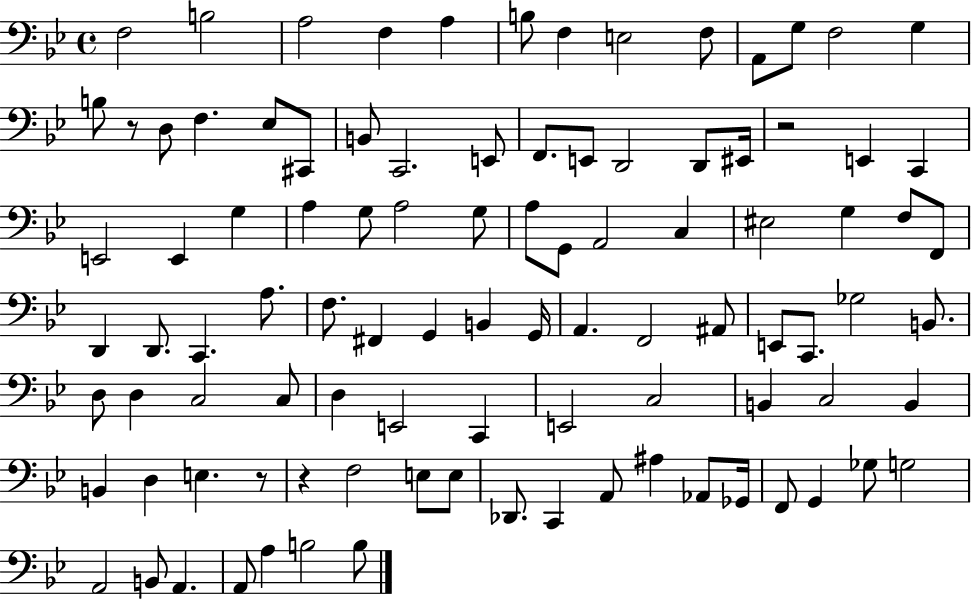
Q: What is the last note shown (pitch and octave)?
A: B3